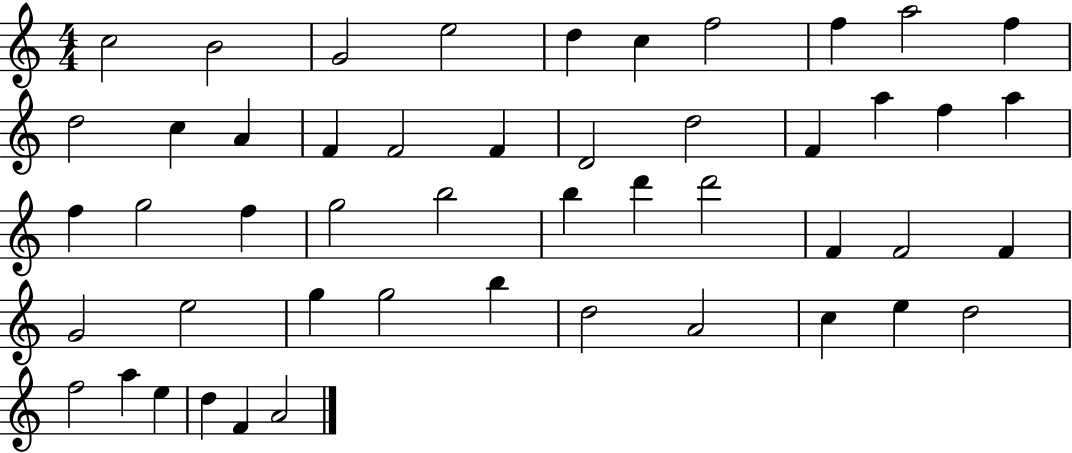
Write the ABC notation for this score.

X:1
T:
M:4/4
L:1/8
K:C
c4 B4 | G4 e4 | d2 c2 f4 | f2 a4 f2 |
d4 c2 A2 | F2 F4 F2 | D4 d4 | F2 a2 f2 a2 |
f2 g4 f2 | g4 b4 | b2 d'2 d'4 | F2 F4 F2 |
G4 e4 | g2 g4 b2 | d4 A4 | c2 e2 d4 |
f4 a2 e2 | d2 F2 A4 |]